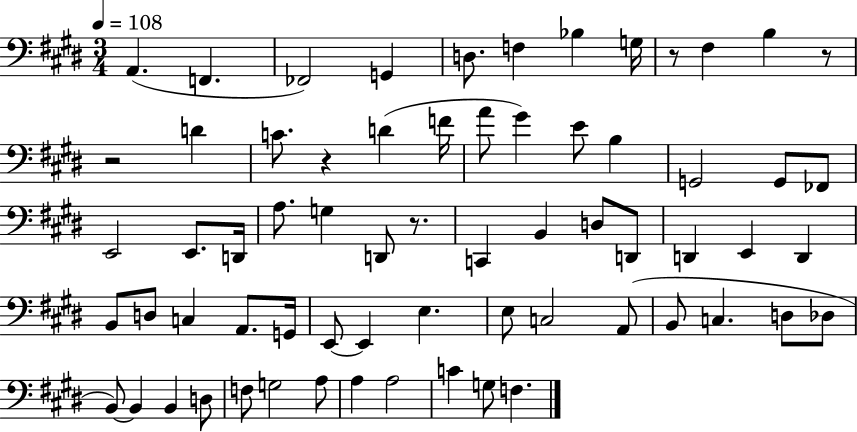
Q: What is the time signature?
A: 3/4